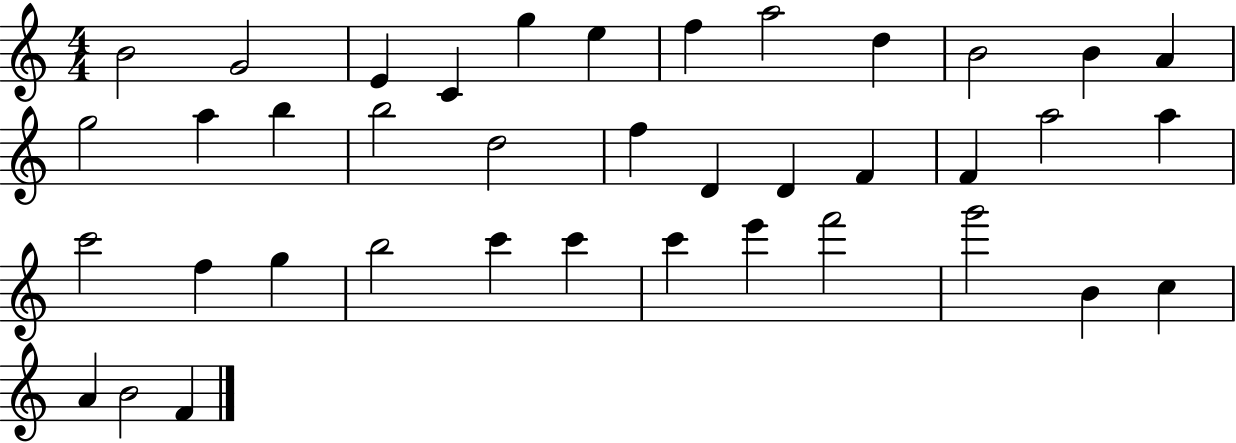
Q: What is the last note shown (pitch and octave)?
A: F4